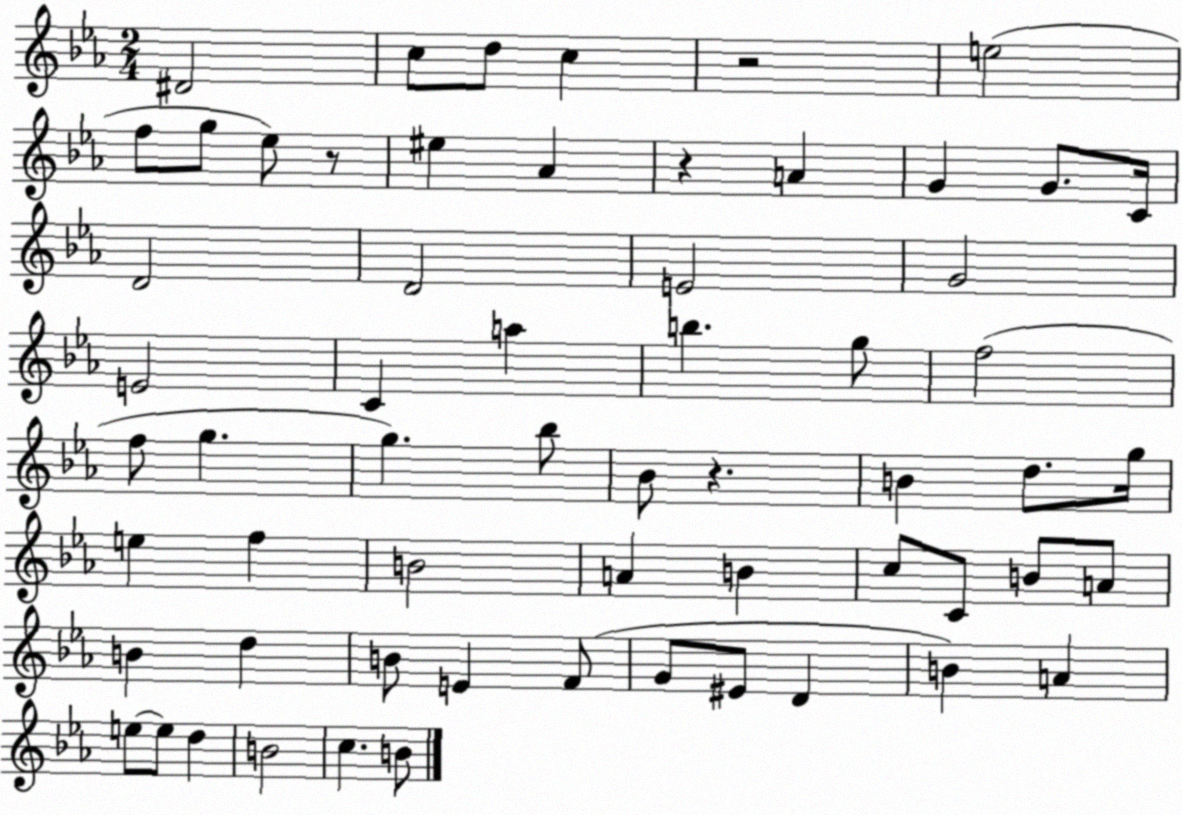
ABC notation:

X:1
T:
M:2/4
L:1/8
K:Eb
^D4 | c d c2 | z4 | (=e4 |
f g e) z | ^e2 A2 | z2 =A2 | G2 G3/2 C/2 |
D4 | D4 | =E4 | G4 |
=E4 | C2 =a2 | =b3 g | (f4 |
f g3 | g3) b | B z3 | =B2 d3/2 g/2 |
=e2 f2 | =B4 | =A2 =B2 | c C =B =A |
=B2 d2 | =B =E2 (F | G ^E D2 | =B2) =A2 |
=e- =e d2 | =B4 | c3 =B |]